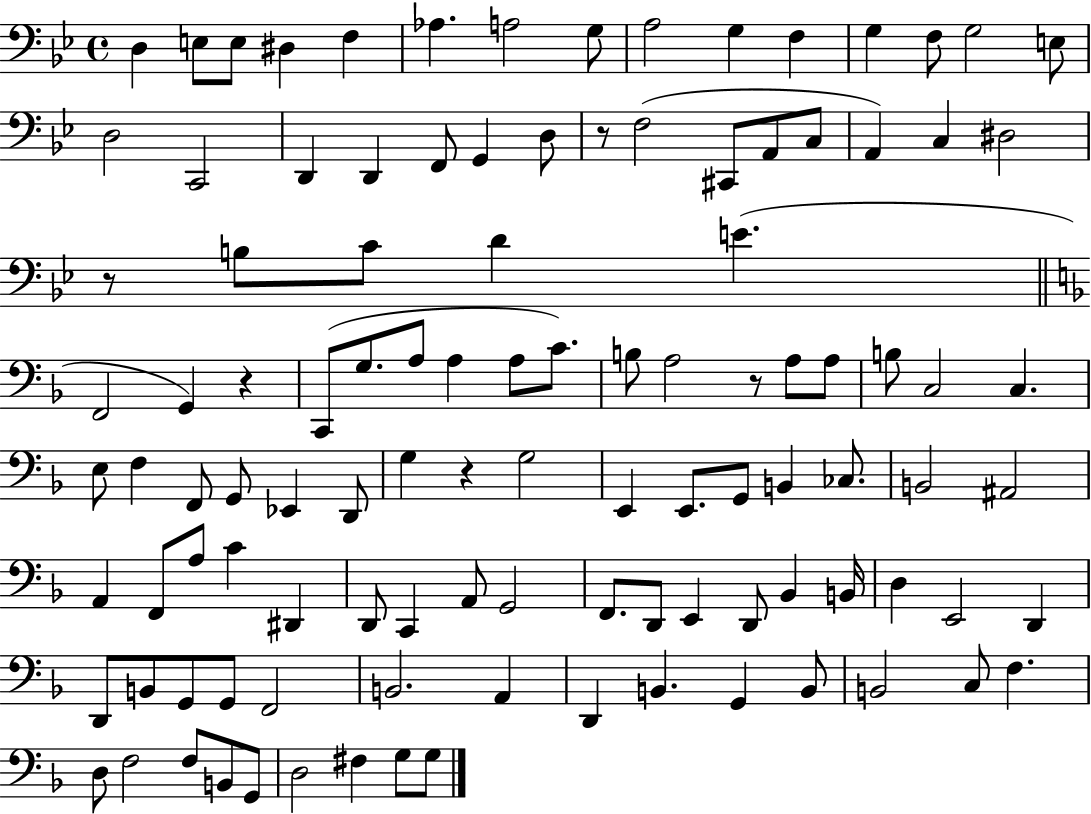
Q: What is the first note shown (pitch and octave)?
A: D3